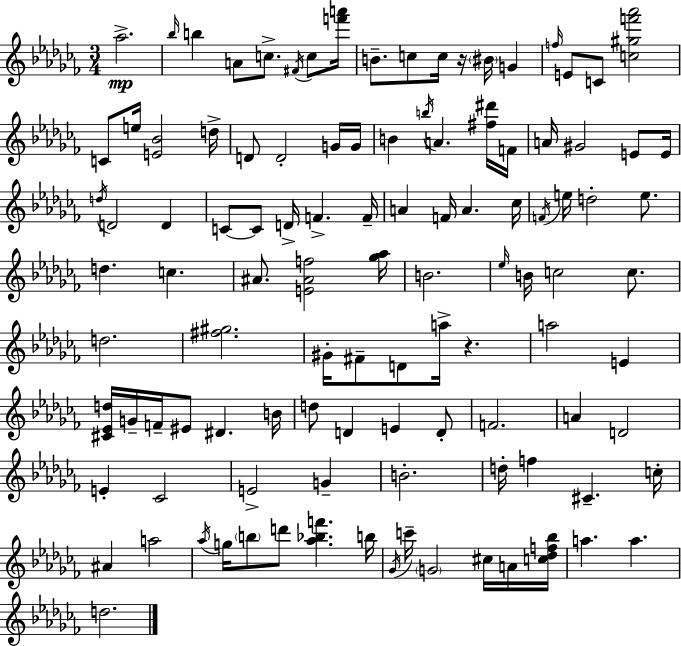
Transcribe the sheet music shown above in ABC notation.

X:1
T:
M:3/4
L:1/8
K:Abm
!mp!!accent!a6 | {b/2} =b2 =A !accent!=c3/2 {/^F/2} =c [=f'=a']/2 | !tenuto!=B3/2 =c =c/2 z/2 ^B/2 =G2 | {=f/2} =E =C [=c^g=f'a']4 |
=C =e/2 [=EB]4 !accent!=d/2 | =D .=D4 =G/2 =G/2 | =B2 {/=b/2} =A3 [^f^d']/2 =F/2 | =A/2 ^G4 =E =E/2 |
{/=d/2} =D4 =D2 | =C- =C !accent!=D/2 !accent!=F3 !tenuto!=F/2 | =A2 =F/2 =A3 c/2 | {/=F/2} =e/2 .=d4 =e3/2 |
=d3 =c3 | ^A3/2 [=E^A=f]4 [g_a]/2 | =B6 | {e/2} =B/2 =c4 =c3/2 |
=d6 | [^f^g]6 | .^G/2 !tenuto!^F =D !accent!=a/2 z3 | =a4 =E2 |
[^CE=d]/2 !tenuto!=G/2 !tenuto!=F/2 ^E ^D3 =B/2 | =d =D2 =E2 .=D | =F6 | =A2 =D4 |
.=E2 C4 | !accent!=E4 !tenuto!=G2 | .=B6 | .=d/2 =f2 !tenuto!^C3 .=c/2 |
^A2 =a4 | {/a/2} =g/2 =b =d' [a_b=f']3 =b/2 | {/G/2} !tenuto!=c'/2 =G4 ^c/2 =A/2 [=cd=fb]/2 | =a3 =a3 |
=d6 |]